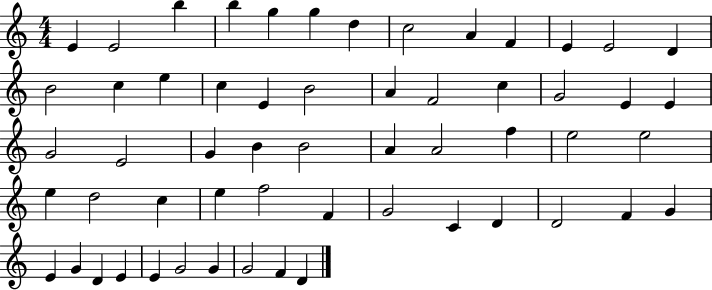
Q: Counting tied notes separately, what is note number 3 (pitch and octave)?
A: B5